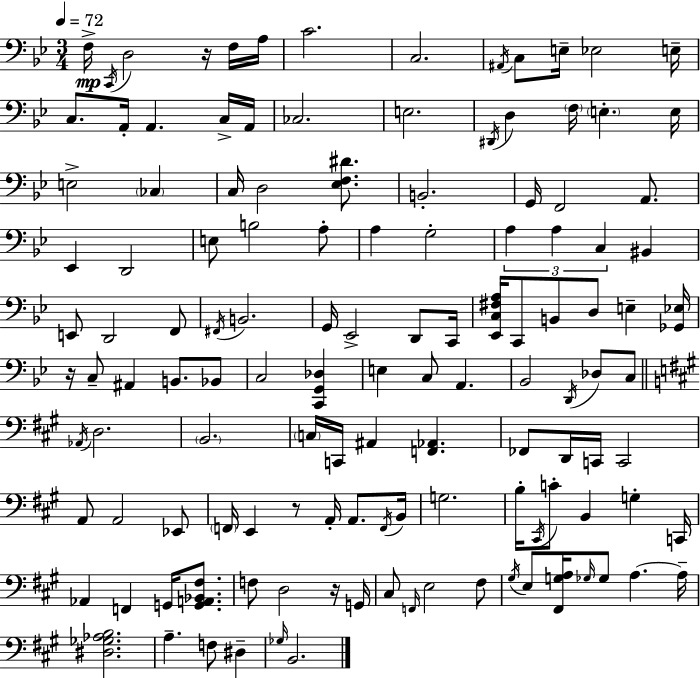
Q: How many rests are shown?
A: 4